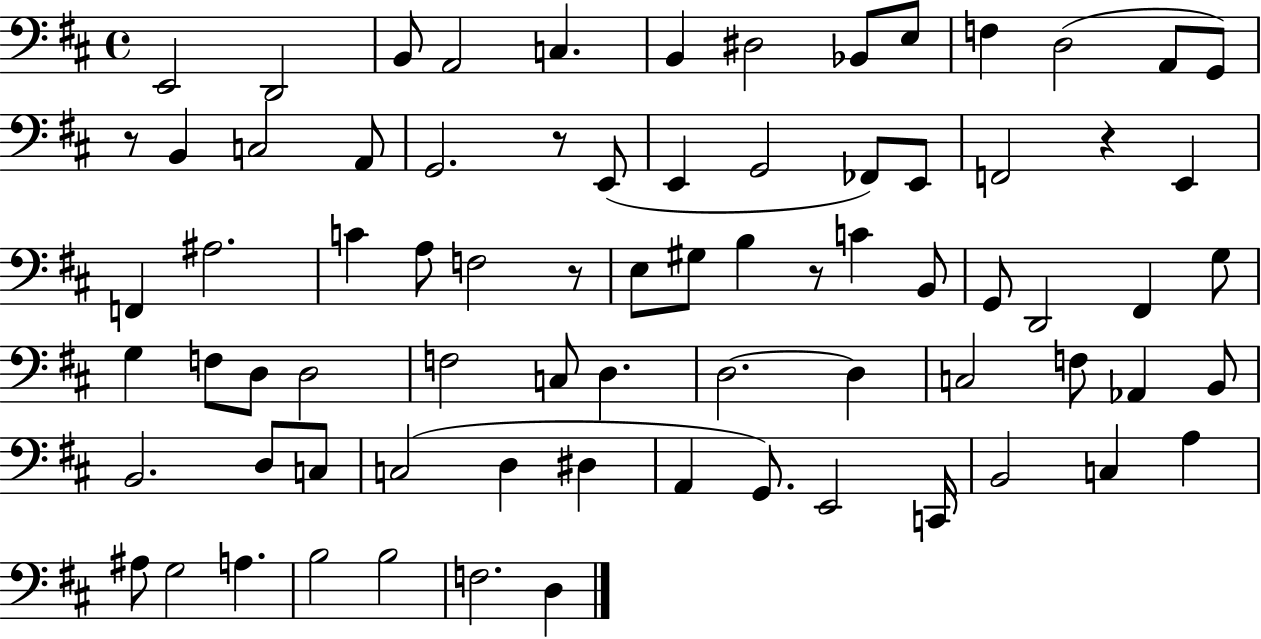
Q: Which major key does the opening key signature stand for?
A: D major